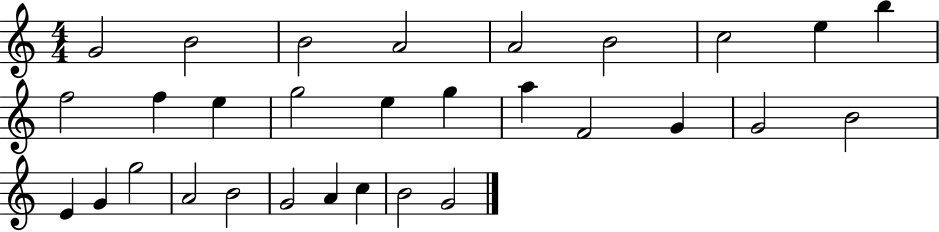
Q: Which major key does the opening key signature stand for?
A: C major